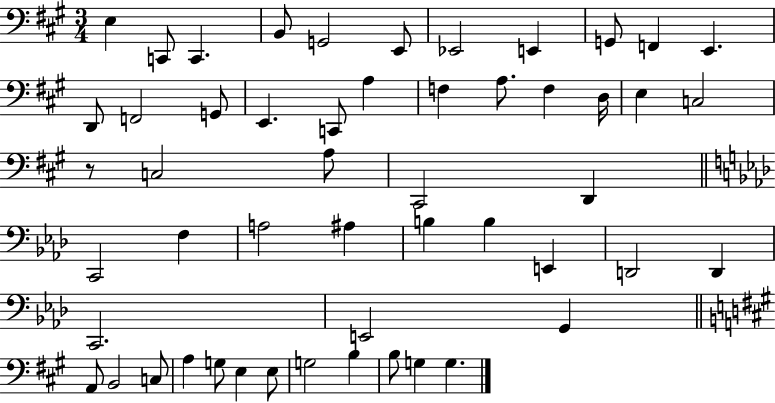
{
  \clef bass
  \numericTimeSignature
  \time 3/4
  \key a \major
  e4 c,8 c,4. | b,8 g,2 e,8 | ees,2 e,4 | g,8 f,4 e,4. | \break d,8 f,2 g,8 | e,4. c,8 a4 | f4 a8. f4 d16 | e4 c2 | \break r8 c2 a8 | cis,2 d,4 | \bar "||" \break \key f \minor c,2 f4 | a2 ais4 | b4 b4 e,4 | d,2 d,4 | \break c,2. | e,2 g,4 | \bar "||" \break \key a \major a,8 b,2 c8 | a4 g8 e4 e8 | g2 b4 | b8 g4 g4. | \break \bar "|."
}